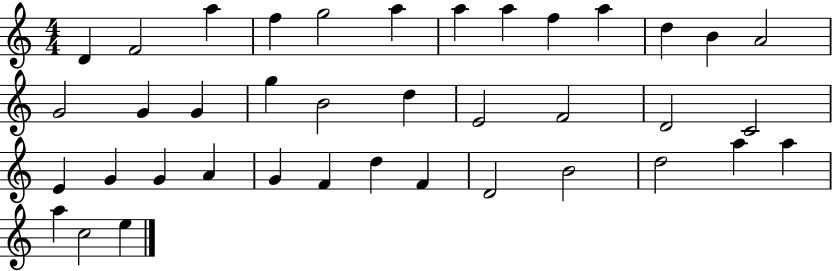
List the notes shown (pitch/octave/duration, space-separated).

D4/q F4/h A5/q F5/q G5/h A5/q A5/q A5/q F5/q A5/q D5/q B4/q A4/h G4/h G4/q G4/q G5/q B4/h D5/q E4/h F4/h D4/h C4/h E4/q G4/q G4/q A4/q G4/q F4/q D5/q F4/q D4/h B4/h D5/h A5/q A5/q A5/q C5/h E5/q